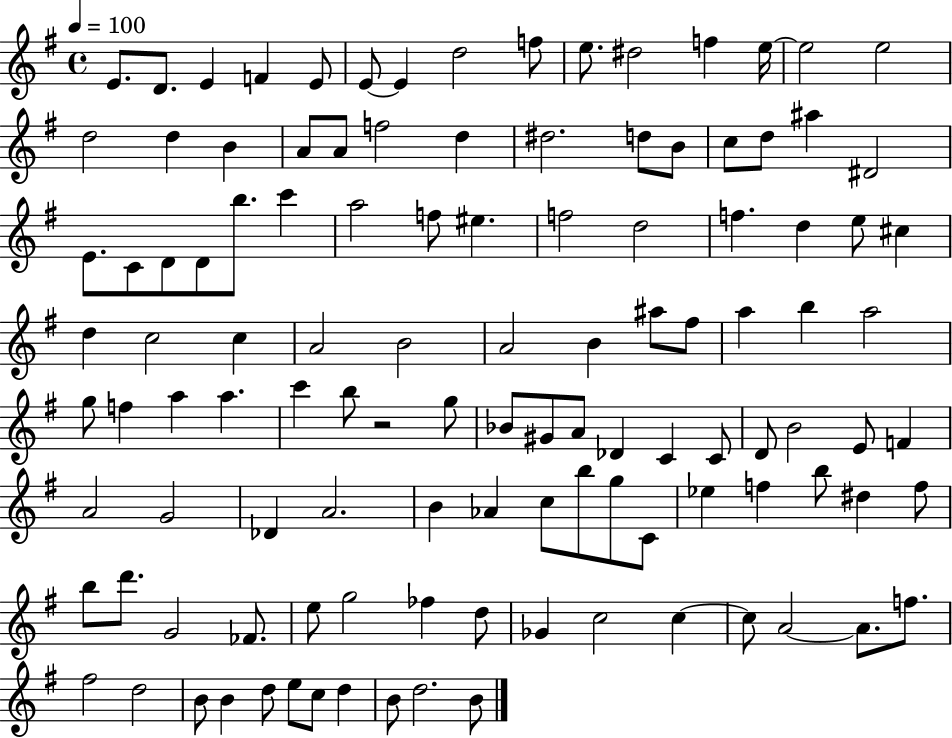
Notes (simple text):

E4/e. D4/e. E4/q F4/q E4/e E4/e E4/q D5/h F5/e E5/e. D#5/h F5/q E5/s E5/h E5/h D5/h D5/q B4/q A4/e A4/e F5/h D5/q D#5/h. D5/e B4/e C5/e D5/e A#5/q D#4/h E4/e. C4/e D4/e D4/e B5/e. C6/q A5/h F5/e E#5/q. F5/h D5/h F5/q. D5/q E5/e C#5/q D5/q C5/h C5/q A4/h B4/h A4/h B4/q A#5/e F#5/e A5/q B5/q A5/h G5/e F5/q A5/q A5/q. C6/q B5/e R/h G5/e Bb4/e G#4/e A4/e Db4/q C4/q C4/e D4/e B4/h E4/e F4/q A4/h G4/h Db4/q A4/h. B4/q Ab4/q C5/e B5/e G5/e C4/e Eb5/q F5/q B5/e D#5/q F5/e B5/e D6/e. G4/h Fb4/e. E5/e G5/h Fb5/q D5/e Gb4/q C5/h C5/q C5/e A4/h A4/e. F5/e. F#5/h D5/h B4/e B4/q D5/e E5/e C5/e D5/q B4/e D5/h. B4/e